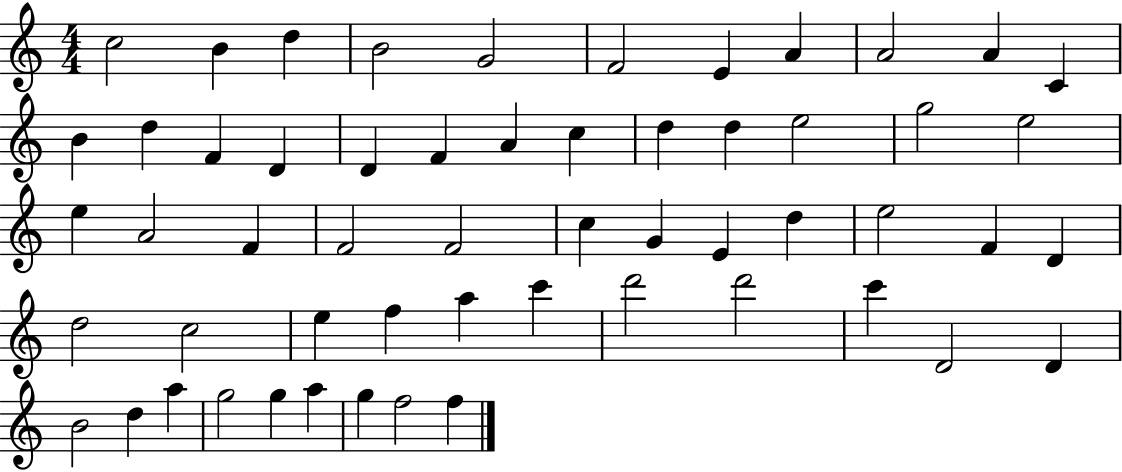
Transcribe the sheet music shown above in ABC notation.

X:1
T:
M:4/4
L:1/8
K:C
c4 B2 d2 | B4 G4 | F4 E2 A2 | A4 A2 C2 |
B2 d2 F2 D2 | D2 F2 A2 c2 | d2 d2 e4 | g4 e4 |
e2 A4 F2 | F4 F4 | c2 G2 E2 d2 | e4 F2 D2 |
d4 c4 | e2 f2 a2 c'2 | d'4 d'4 | c'2 D4 D2 |
B4 d2 a2 | g4 g2 a2 | g2 f4 f2 |]